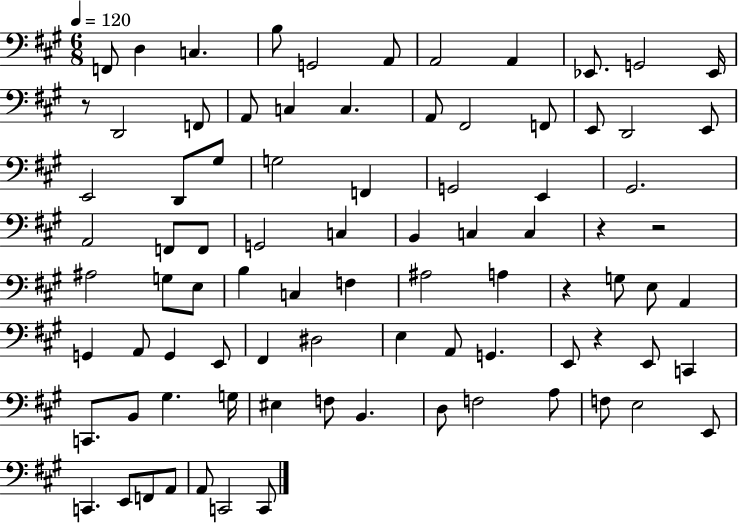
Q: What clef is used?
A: bass